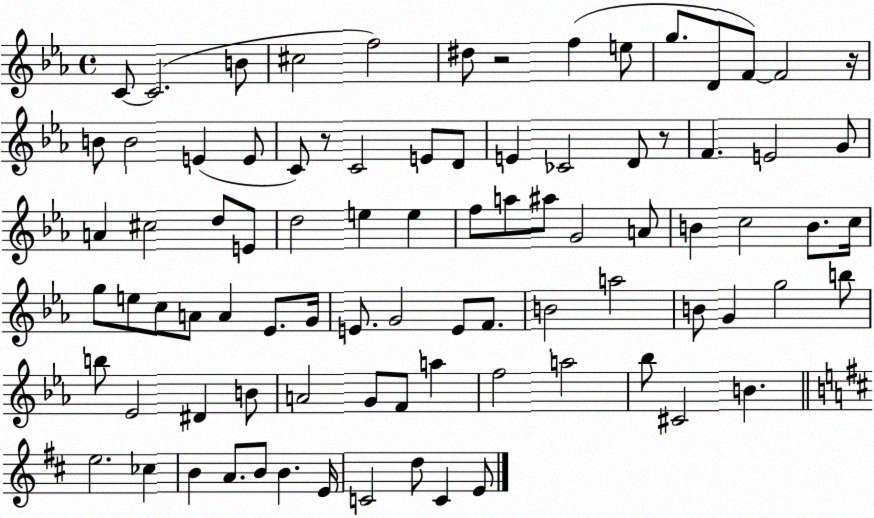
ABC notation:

X:1
T:
M:C
L:1/8
K:Eb
C- (C6 =B | ^c4 f4) | ^d z4 (f2 =e | g3/2 D F-) F4 z/2 |
=B =B4 (=E2 =E | C) z C4 =E D | =E2 _C4 D z | F3 =E4 G |
=A2 ^c4 d =E | d4 =e2 =e2 | f =a ^a G4 =A | =B2 c4 =B3/2 c/2 |
g =e c =A =A2 _E3/2 G/2 | =E3/2 G4 =E F3/2 | =B4 =a4 | =B G2 g4 =b |
=b E4 ^D2 =B | =A4 G F =a2 | f4 =a4 | b ^C4 =B3 ||
K:D
e6 _c2 | B2 A3/2 B B3 E/2 | =C4 d =C2 E |]